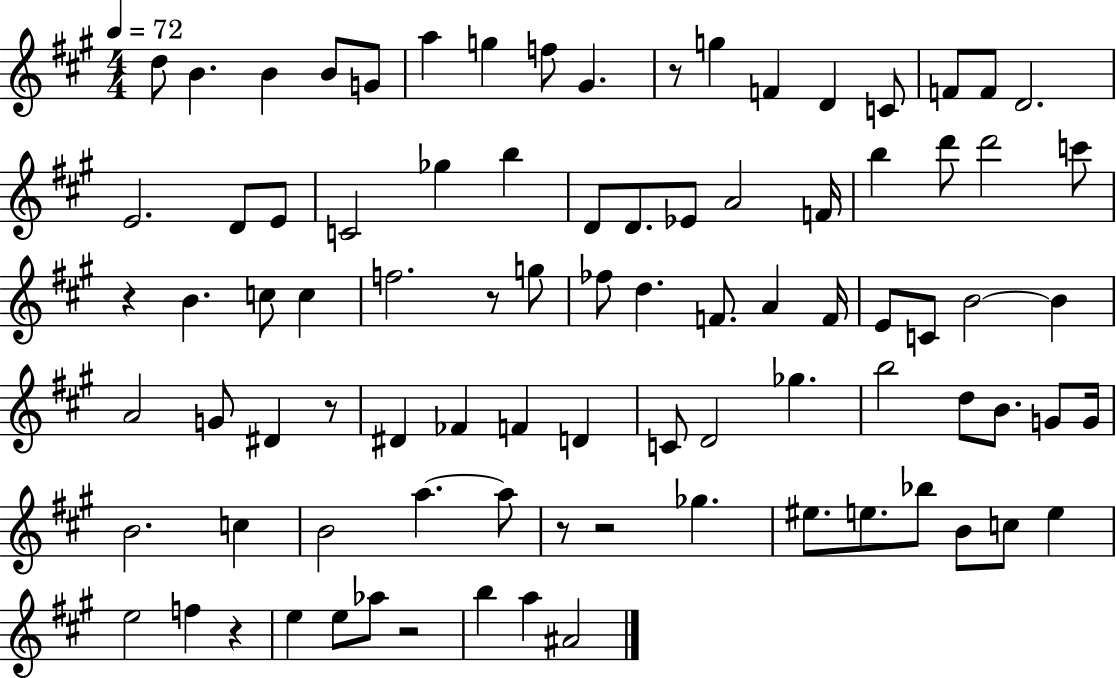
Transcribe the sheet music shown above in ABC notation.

X:1
T:
M:4/4
L:1/8
Q:1/4=72
K:A
d B3 B2 B =G | a2 =g2 =f ^G3 | z =g2 =F2 D2 =C | =F =F D6 |
E6 D E | =C4 _g2 b2 | D D3/2 _E A4 =F/2 | b2 d' d'4 =c' |
z2 B3 =c =c2 | =f6 z =g | _f d3 =F3/2 A2 =F/2 | E =C B4- B2 |
A4 =G ^D2 z | ^D2 _F2 =F2 =D2 | =C D4 _g3 | b4 d B3/2 =G =G/2 |
B6 =c2 | B4 a3- a | z z4 _g3 | ^e3/2 =e3/2 _b =B =c =e2 |
e4 =f2 z2 | e2 e _a z4 | b2 a2 ^A4 |]